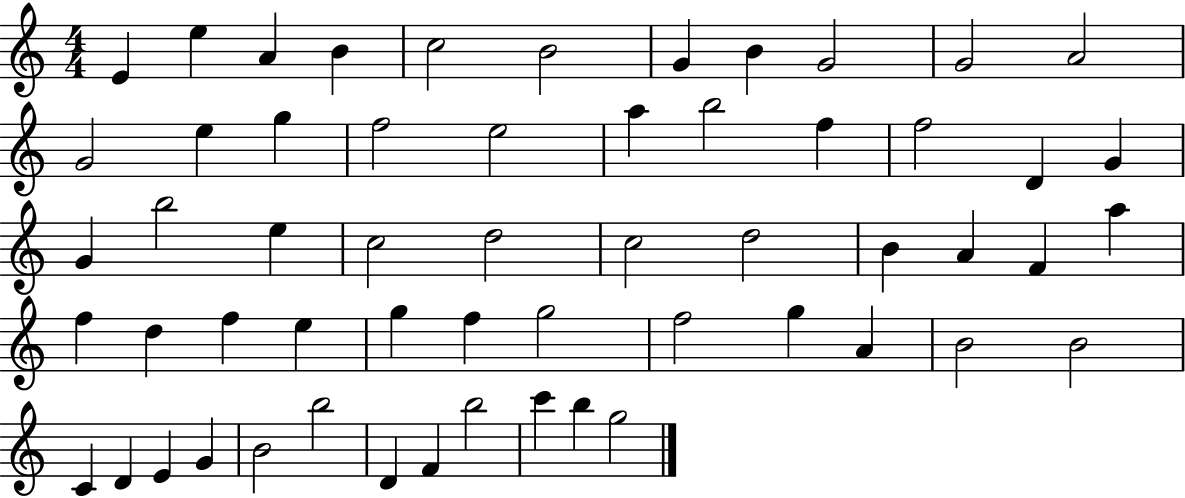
E4/q E5/q A4/q B4/q C5/h B4/h G4/q B4/q G4/h G4/h A4/h G4/h E5/q G5/q F5/h E5/h A5/q B5/h F5/q F5/h D4/q G4/q G4/q B5/h E5/q C5/h D5/h C5/h D5/h B4/q A4/q F4/q A5/q F5/q D5/q F5/q E5/q G5/q F5/q G5/h F5/h G5/q A4/q B4/h B4/h C4/q D4/q E4/q G4/q B4/h B5/h D4/q F4/q B5/h C6/q B5/q G5/h